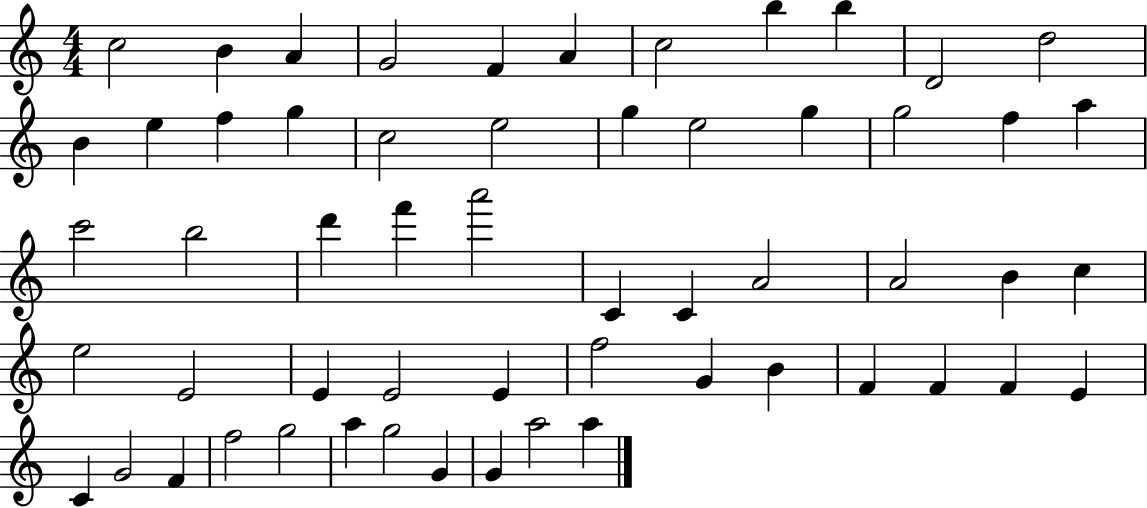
X:1
T:
M:4/4
L:1/8
K:C
c4 B2 A2 | G4 F2 A2 | c4 b2 b2 | D4 d4 |
B2 e2 f2 g2 | c4 e4 | g2 e4 g2 | g4 f2 a2 |
c'4 b4 | d'2 f'2 a'4 | C2 C2 A4 | A4 B2 c2 |
e4 E4 | E2 E4 E2 | f4 G2 B2 | F2 F2 F2 E2 |
C2 G4 F2 | f4 g4 | a2 g4 G2 | G2 a4 a2 |]